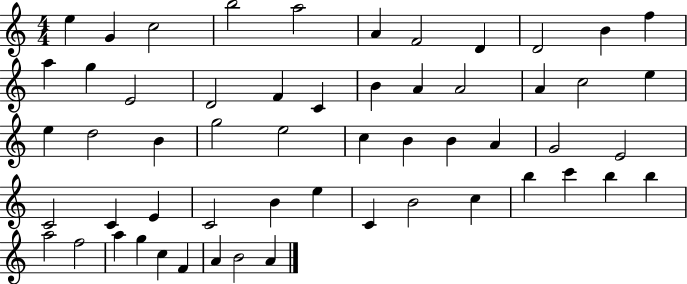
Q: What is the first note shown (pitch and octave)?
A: E5